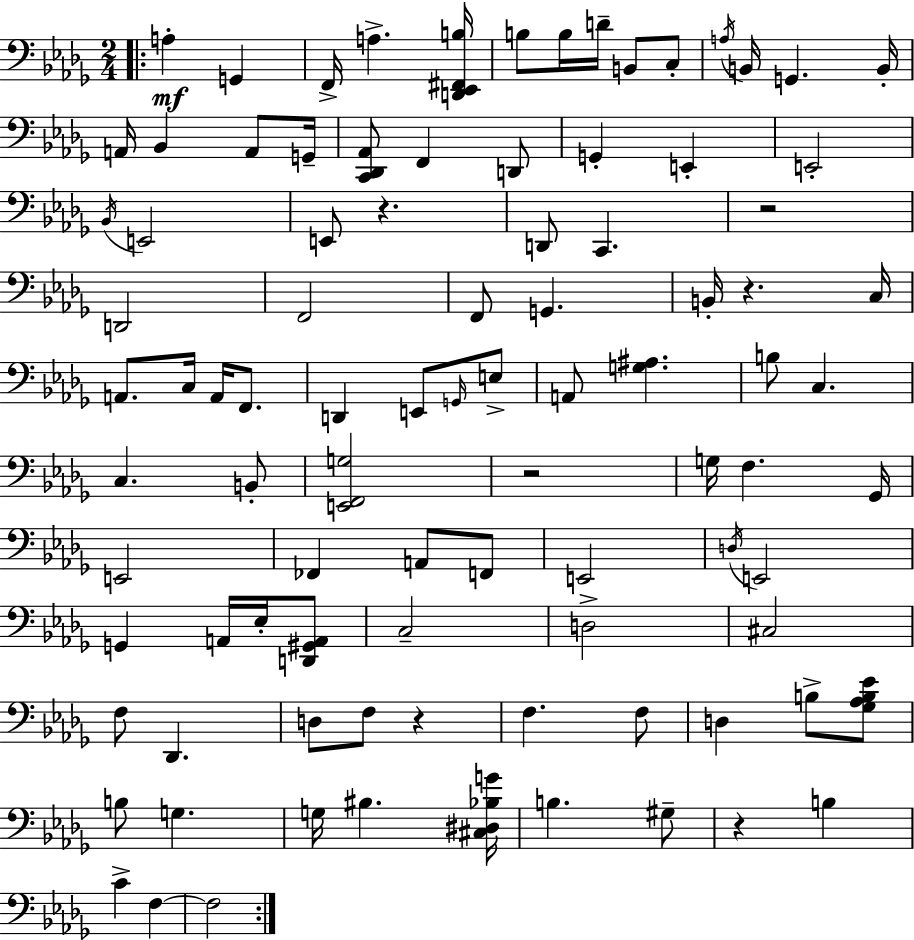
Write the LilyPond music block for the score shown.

{
  \clef bass
  \numericTimeSignature
  \time 2/4
  \key bes \minor
  \repeat volta 2 { \bar ".|:" a4-.\mf g,4 | f,16-> a4.-> <d, ees, fis, b>16 | b8 b16 d'16-- b,8 c8-. | \acciaccatura { a16 } b,16 g,4. b,16-. | \break a,16 bes,4 a,8 g,16-- | <c, des, aes,>8 f,4 d,8 | g,4-. e,4-. | e,2-. | \break \acciaccatura { bes,16 } e,2 | e,8 r4. | d,8 c,4. | r2 | \break d,2 | f,2 | f,8 g,4. | b,16-. r4. c16 | \break a,8. c16 a,16 f,8. | d,4 e,8 \grace { g,16 } e8-> | a,8 <g ais>4. | b8 c4. | \break c4. b,8-. | <e, f, g>2 | r2 | g16 f4. ges,16 | \break e,2 | fes,4 a,8 f,8 | e,2 | \acciaccatura { d16 } e,2 | \break g,4 a,16 ees16-. <d, gis, a,>8 | c2-- | d2-> | cis2 | \break f8 des,4. | d8 f8 r4 | f4. f8 | d4 b8-> <ges aes b ees'>8 | \break b8 g4. | g16 bis4. <cis dis bes g'>16 | b4. gis8-- | r4 b4 | \break c'4-> f4~ | f2 | }
}